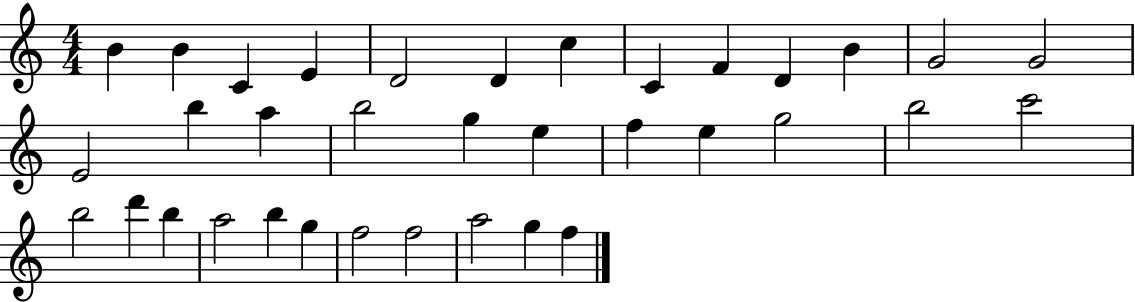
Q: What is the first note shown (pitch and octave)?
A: B4